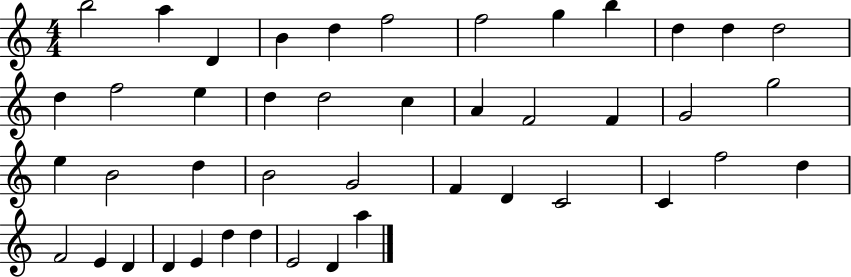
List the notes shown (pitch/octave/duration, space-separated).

B5/h A5/q D4/q B4/q D5/q F5/h F5/h G5/q B5/q D5/q D5/q D5/h D5/q F5/h E5/q D5/q D5/h C5/q A4/q F4/h F4/q G4/h G5/h E5/q B4/h D5/q B4/h G4/h F4/q D4/q C4/h C4/q F5/h D5/q F4/h E4/q D4/q D4/q E4/q D5/q D5/q E4/h D4/q A5/q